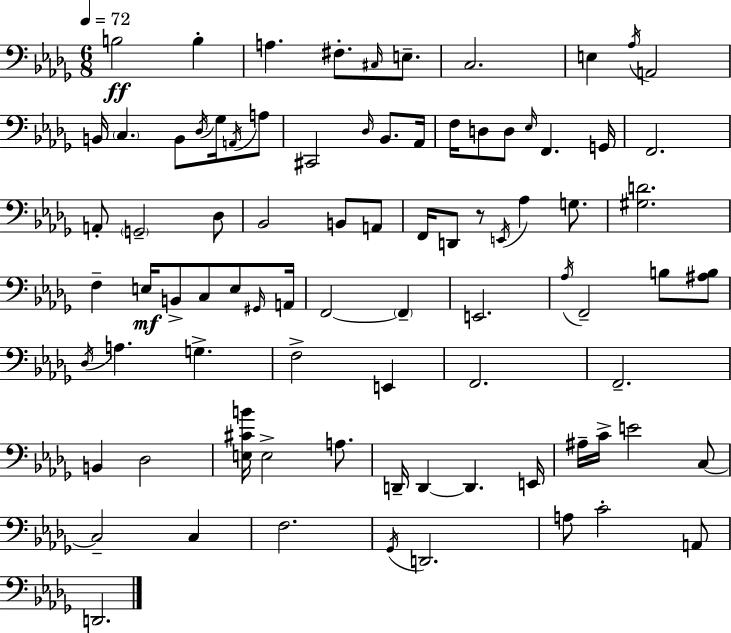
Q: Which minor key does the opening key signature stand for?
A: Bb minor